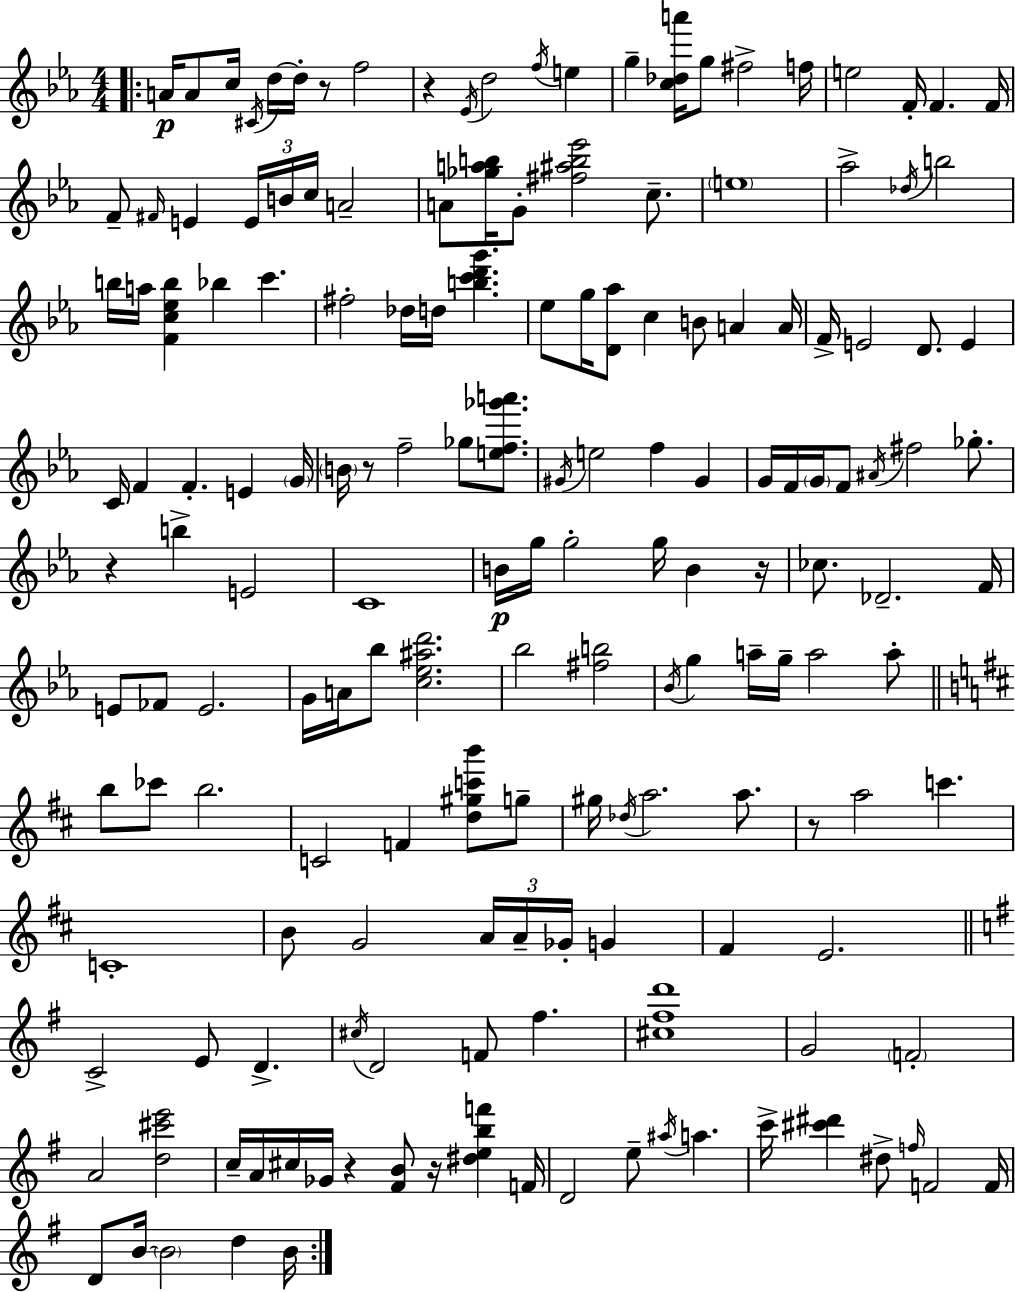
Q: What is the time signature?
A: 4/4